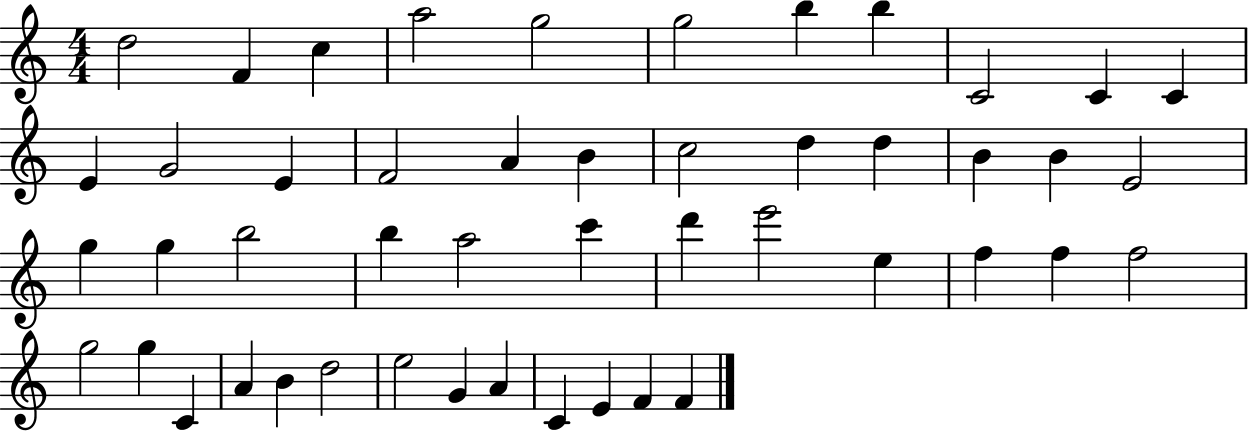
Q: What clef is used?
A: treble